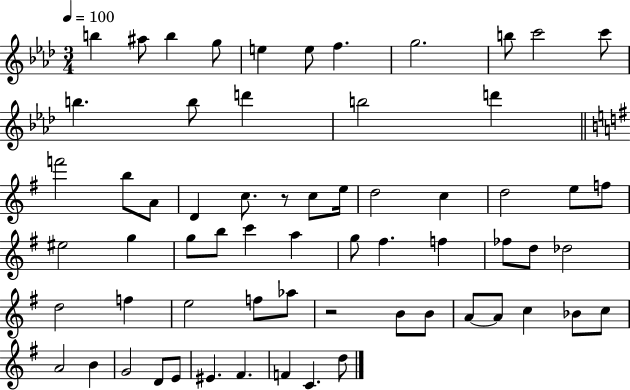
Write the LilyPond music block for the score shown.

{
  \clef treble
  \numericTimeSignature
  \time 3/4
  \key aes \major
  \tempo 4 = 100
  b''4 ais''8 b''4 g''8 | e''4 e''8 f''4. | g''2. | b''8 c'''2 c'''8 | \break b''4. b''8 d'''4 | b''2 d'''4 | \bar "||" \break \key e \minor f'''2 b''8 a'8 | d'4 c''8. r8 c''8 e''16 | d''2 c''4 | d''2 e''8 f''8 | \break eis''2 g''4 | g''8 b''8 c'''4 a''4 | g''8 fis''4. f''4 | fes''8 d''8 des''2 | \break d''2 f''4 | e''2 f''8 aes''8 | r2 b'8 b'8 | a'8~ a'8 c''4 bes'8 c''8 | \break a'2 b'4 | g'2 d'8 e'8 | eis'4. fis'4. | f'4 c'4. d''8 | \break \bar "|."
}